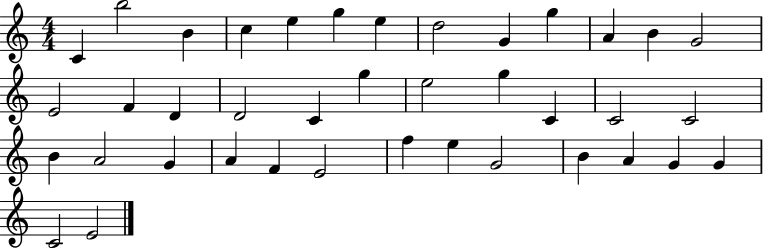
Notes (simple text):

C4/q B5/h B4/q C5/q E5/q G5/q E5/q D5/h G4/q G5/q A4/q B4/q G4/h E4/h F4/q D4/q D4/h C4/q G5/q E5/h G5/q C4/q C4/h C4/h B4/q A4/h G4/q A4/q F4/q E4/h F5/q E5/q G4/h B4/q A4/q G4/q G4/q C4/h E4/h